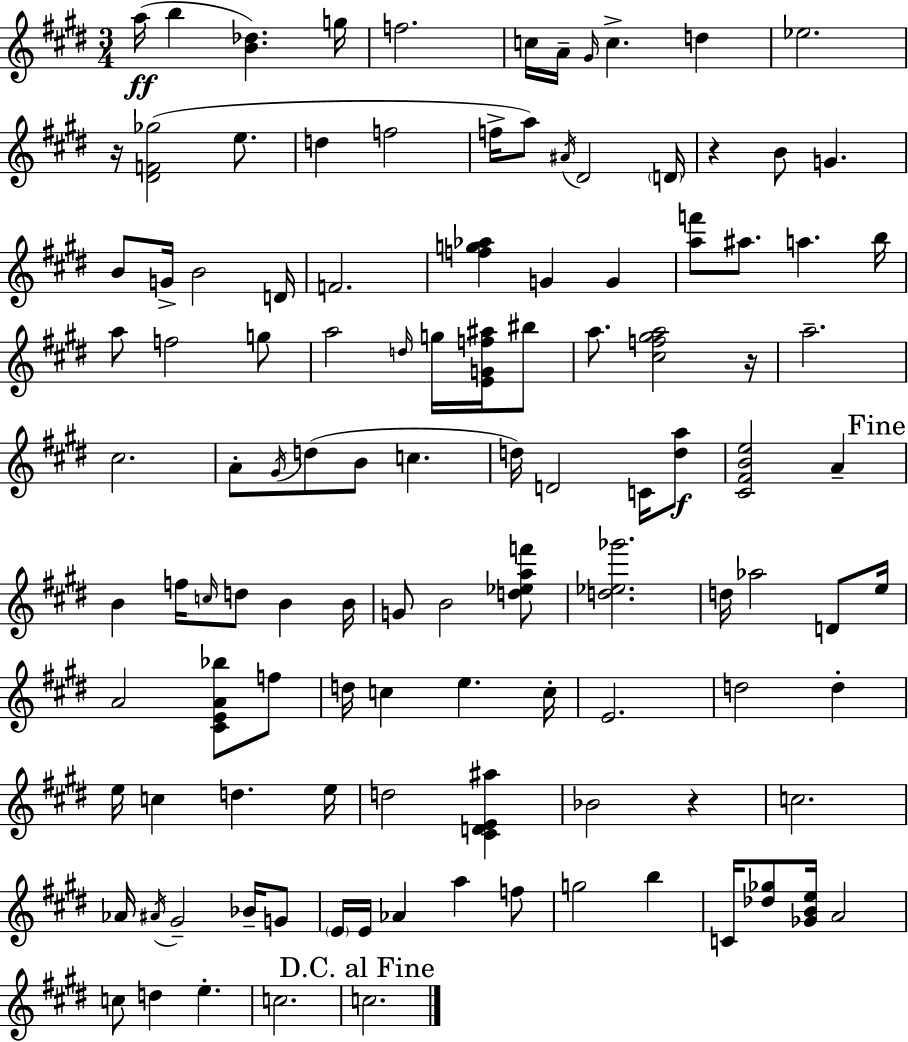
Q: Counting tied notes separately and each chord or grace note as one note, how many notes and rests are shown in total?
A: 114